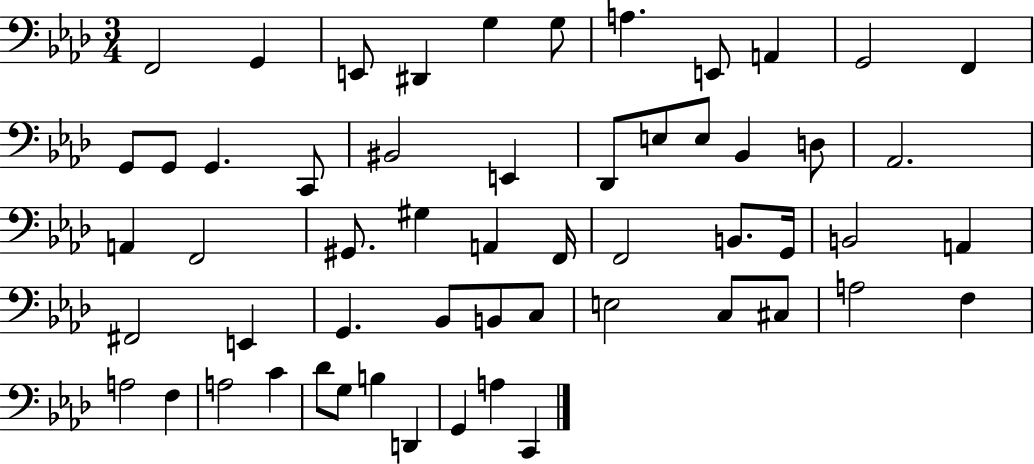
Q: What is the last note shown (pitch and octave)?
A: C2